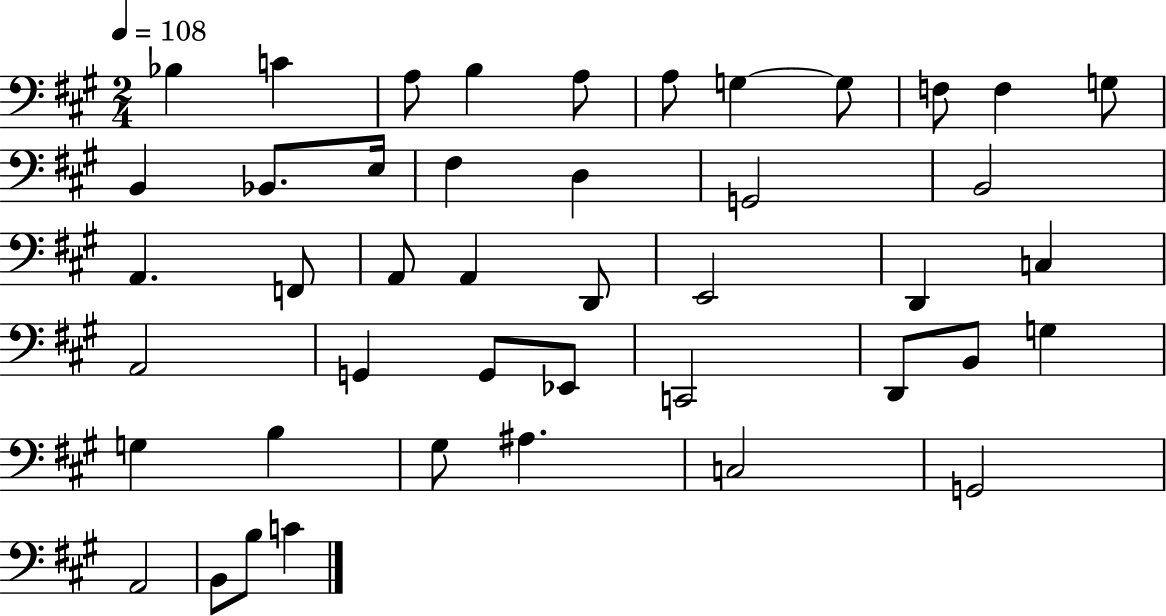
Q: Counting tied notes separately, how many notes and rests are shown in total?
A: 44